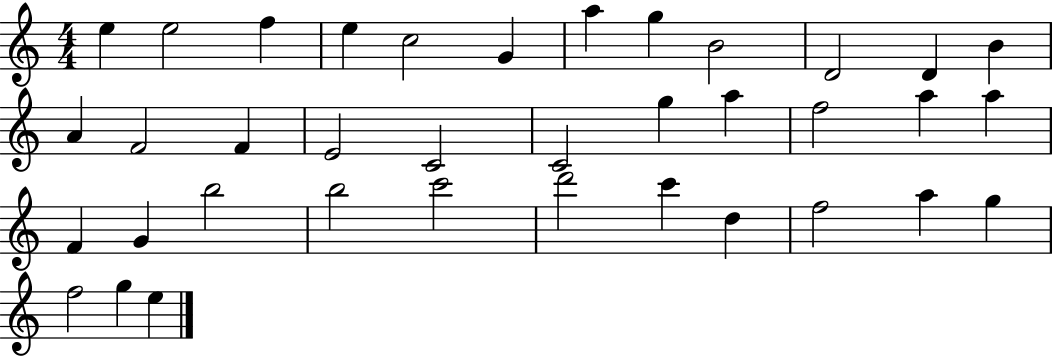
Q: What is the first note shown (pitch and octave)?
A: E5